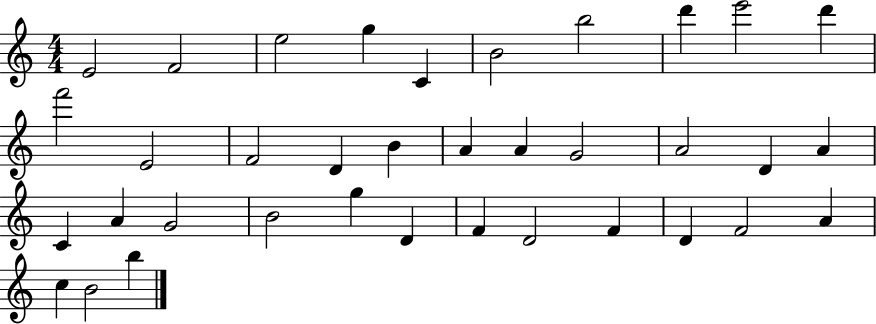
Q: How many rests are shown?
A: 0